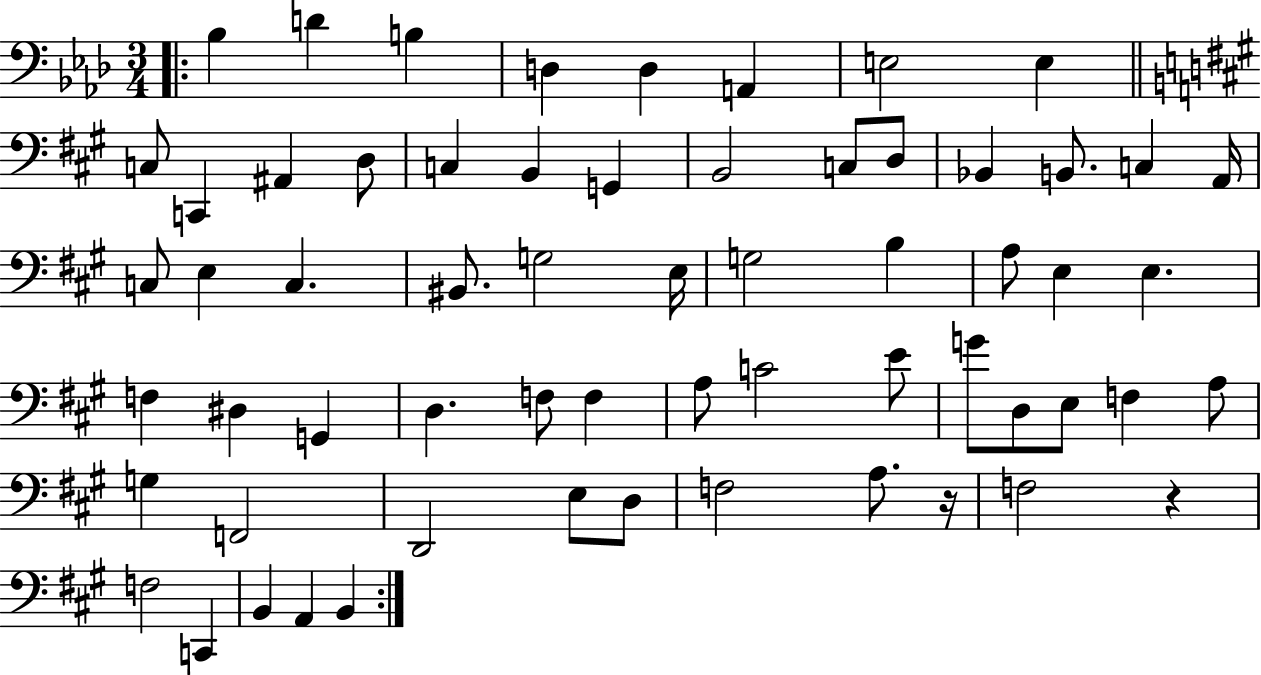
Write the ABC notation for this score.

X:1
T:
M:3/4
L:1/8
K:Ab clef=bass
|: B,2 =D2 =B,2 | =D,2 =D,2 =A,,2 | =E,4 =E,2 ||
K:A clef=bass
=C, =C,,2 ^A,,2 D, | =C,2 B,,2 =G,,2 | B,,4 =C, D, | _B,,2 =B,,3/2 =C,2 A,,/2 |
=C, E,2 =C,3 | ^B,,3/2 =G,4 E,/2 | =G,4 B,2 | A, E,2 E,3 |
=F,2 ^D,2 =G,,2 | D,3 =F, =F,2 | A, =C4 E | =G D, E, =F,2 A, |
=G,2 =F,,4 | D,,4 E, D, | =F,4 A,3/2 z/2 | =F,4 z2 |
=F,4 =C,,2 | B,,2 A,,2 B,,2 :|